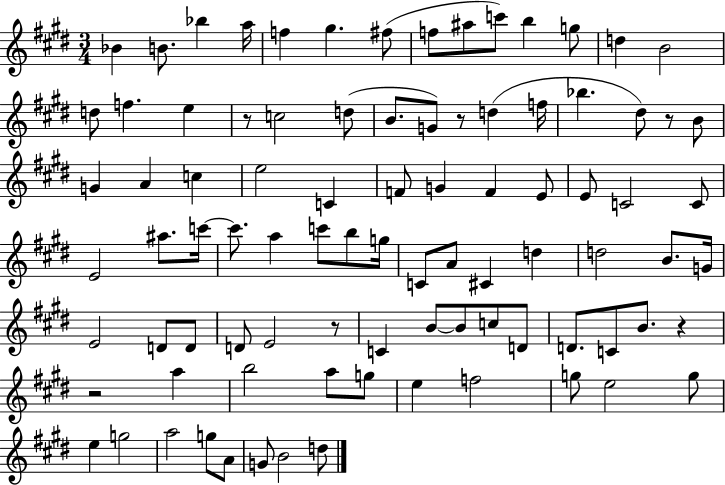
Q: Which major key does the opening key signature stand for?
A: E major